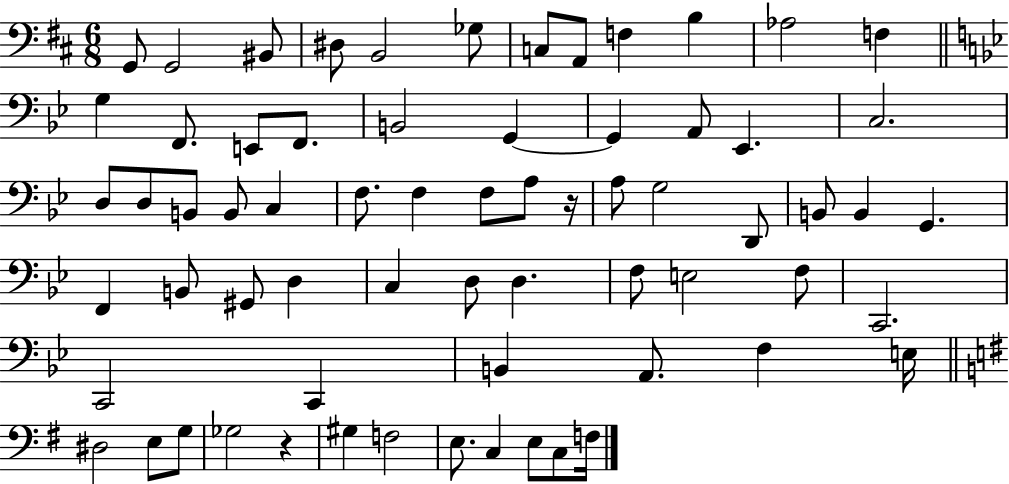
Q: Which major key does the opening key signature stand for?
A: D major